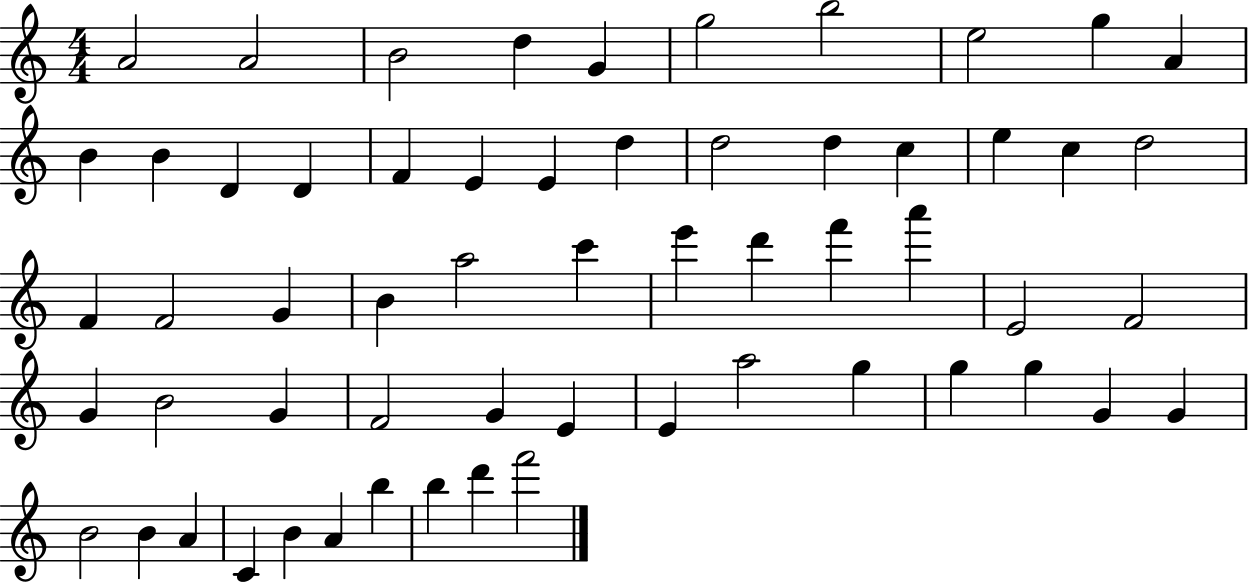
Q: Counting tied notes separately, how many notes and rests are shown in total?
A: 59